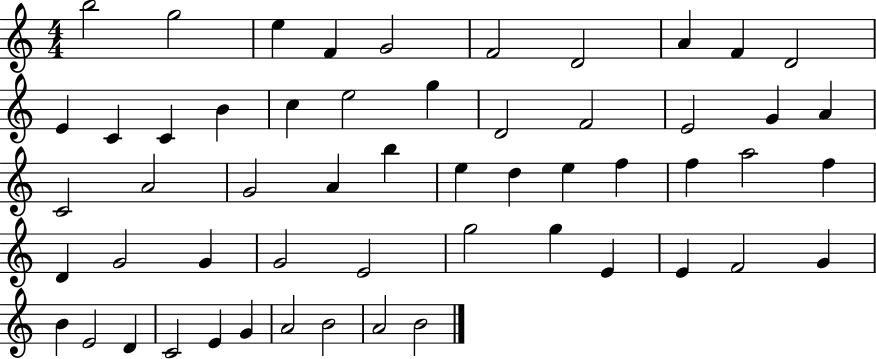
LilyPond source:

{
  \clef treble
  \numericTimeSignature
  \time 4/4
  \key c \major
  b''2 g''2 | e''4 f'4 g'2 | f'2 d'2 | a'4 f'4 d'2 | \break e'4 c'4 c'4 b'4 | c''4 e''2 g''4 | d'2 f'2 | e'2 g'4 a'4 | \break c'2 a'2 | g'2 a'4 b''4 | e''4 d''4 e''4 f''4 | f''4 a''2 f''4 | \break d'4 g'2 g'4 | g'2 e'2 | g''2 g''4 e'4 | e'4 f'2 g'4 | \break b'4 e'2 d'4 | c'2 e'4 g'4 | a'2 b'2 | a'2 b'2 | \break \bar "|."
}